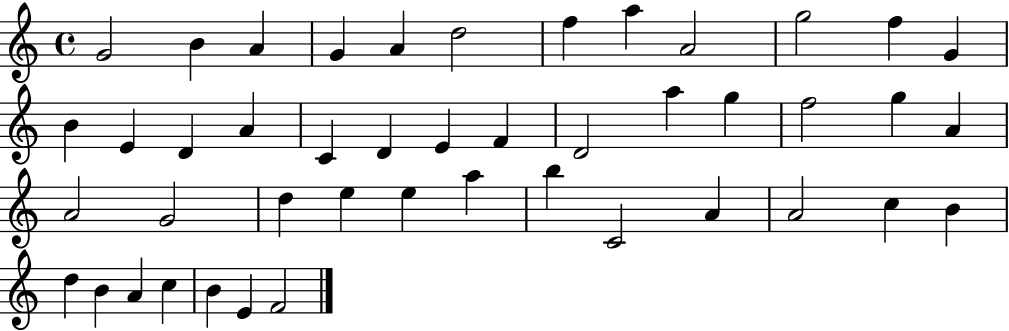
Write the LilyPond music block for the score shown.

{
  \clef treble
  \time 4/4
  \defaultTimeSignature
  \key c \major
  g'2 b'4 a'4 | g'4 a'4 d''2 | f''4 a''4 a'2 | g''2 f''4 g'4 | \break b'4 e'4 d'4 a'4 | c'4 d'4 e'4 f'4 | d'2 a''4 g''4 | f''2 g''4 a'4 | \break a'2 g'2 | d''4 e''4 e''4 a''4 | b''4 c'2 a'4 | a'2 c''4 b'4 | \break d''4 b'4 a'4 c''4 | b'4 e'4 f'2 | \bar "|."
}